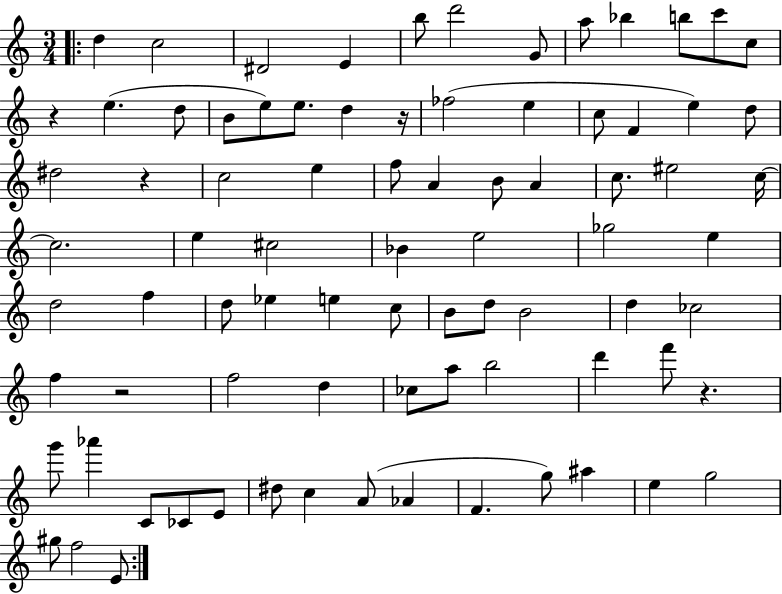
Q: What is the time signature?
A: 3/4